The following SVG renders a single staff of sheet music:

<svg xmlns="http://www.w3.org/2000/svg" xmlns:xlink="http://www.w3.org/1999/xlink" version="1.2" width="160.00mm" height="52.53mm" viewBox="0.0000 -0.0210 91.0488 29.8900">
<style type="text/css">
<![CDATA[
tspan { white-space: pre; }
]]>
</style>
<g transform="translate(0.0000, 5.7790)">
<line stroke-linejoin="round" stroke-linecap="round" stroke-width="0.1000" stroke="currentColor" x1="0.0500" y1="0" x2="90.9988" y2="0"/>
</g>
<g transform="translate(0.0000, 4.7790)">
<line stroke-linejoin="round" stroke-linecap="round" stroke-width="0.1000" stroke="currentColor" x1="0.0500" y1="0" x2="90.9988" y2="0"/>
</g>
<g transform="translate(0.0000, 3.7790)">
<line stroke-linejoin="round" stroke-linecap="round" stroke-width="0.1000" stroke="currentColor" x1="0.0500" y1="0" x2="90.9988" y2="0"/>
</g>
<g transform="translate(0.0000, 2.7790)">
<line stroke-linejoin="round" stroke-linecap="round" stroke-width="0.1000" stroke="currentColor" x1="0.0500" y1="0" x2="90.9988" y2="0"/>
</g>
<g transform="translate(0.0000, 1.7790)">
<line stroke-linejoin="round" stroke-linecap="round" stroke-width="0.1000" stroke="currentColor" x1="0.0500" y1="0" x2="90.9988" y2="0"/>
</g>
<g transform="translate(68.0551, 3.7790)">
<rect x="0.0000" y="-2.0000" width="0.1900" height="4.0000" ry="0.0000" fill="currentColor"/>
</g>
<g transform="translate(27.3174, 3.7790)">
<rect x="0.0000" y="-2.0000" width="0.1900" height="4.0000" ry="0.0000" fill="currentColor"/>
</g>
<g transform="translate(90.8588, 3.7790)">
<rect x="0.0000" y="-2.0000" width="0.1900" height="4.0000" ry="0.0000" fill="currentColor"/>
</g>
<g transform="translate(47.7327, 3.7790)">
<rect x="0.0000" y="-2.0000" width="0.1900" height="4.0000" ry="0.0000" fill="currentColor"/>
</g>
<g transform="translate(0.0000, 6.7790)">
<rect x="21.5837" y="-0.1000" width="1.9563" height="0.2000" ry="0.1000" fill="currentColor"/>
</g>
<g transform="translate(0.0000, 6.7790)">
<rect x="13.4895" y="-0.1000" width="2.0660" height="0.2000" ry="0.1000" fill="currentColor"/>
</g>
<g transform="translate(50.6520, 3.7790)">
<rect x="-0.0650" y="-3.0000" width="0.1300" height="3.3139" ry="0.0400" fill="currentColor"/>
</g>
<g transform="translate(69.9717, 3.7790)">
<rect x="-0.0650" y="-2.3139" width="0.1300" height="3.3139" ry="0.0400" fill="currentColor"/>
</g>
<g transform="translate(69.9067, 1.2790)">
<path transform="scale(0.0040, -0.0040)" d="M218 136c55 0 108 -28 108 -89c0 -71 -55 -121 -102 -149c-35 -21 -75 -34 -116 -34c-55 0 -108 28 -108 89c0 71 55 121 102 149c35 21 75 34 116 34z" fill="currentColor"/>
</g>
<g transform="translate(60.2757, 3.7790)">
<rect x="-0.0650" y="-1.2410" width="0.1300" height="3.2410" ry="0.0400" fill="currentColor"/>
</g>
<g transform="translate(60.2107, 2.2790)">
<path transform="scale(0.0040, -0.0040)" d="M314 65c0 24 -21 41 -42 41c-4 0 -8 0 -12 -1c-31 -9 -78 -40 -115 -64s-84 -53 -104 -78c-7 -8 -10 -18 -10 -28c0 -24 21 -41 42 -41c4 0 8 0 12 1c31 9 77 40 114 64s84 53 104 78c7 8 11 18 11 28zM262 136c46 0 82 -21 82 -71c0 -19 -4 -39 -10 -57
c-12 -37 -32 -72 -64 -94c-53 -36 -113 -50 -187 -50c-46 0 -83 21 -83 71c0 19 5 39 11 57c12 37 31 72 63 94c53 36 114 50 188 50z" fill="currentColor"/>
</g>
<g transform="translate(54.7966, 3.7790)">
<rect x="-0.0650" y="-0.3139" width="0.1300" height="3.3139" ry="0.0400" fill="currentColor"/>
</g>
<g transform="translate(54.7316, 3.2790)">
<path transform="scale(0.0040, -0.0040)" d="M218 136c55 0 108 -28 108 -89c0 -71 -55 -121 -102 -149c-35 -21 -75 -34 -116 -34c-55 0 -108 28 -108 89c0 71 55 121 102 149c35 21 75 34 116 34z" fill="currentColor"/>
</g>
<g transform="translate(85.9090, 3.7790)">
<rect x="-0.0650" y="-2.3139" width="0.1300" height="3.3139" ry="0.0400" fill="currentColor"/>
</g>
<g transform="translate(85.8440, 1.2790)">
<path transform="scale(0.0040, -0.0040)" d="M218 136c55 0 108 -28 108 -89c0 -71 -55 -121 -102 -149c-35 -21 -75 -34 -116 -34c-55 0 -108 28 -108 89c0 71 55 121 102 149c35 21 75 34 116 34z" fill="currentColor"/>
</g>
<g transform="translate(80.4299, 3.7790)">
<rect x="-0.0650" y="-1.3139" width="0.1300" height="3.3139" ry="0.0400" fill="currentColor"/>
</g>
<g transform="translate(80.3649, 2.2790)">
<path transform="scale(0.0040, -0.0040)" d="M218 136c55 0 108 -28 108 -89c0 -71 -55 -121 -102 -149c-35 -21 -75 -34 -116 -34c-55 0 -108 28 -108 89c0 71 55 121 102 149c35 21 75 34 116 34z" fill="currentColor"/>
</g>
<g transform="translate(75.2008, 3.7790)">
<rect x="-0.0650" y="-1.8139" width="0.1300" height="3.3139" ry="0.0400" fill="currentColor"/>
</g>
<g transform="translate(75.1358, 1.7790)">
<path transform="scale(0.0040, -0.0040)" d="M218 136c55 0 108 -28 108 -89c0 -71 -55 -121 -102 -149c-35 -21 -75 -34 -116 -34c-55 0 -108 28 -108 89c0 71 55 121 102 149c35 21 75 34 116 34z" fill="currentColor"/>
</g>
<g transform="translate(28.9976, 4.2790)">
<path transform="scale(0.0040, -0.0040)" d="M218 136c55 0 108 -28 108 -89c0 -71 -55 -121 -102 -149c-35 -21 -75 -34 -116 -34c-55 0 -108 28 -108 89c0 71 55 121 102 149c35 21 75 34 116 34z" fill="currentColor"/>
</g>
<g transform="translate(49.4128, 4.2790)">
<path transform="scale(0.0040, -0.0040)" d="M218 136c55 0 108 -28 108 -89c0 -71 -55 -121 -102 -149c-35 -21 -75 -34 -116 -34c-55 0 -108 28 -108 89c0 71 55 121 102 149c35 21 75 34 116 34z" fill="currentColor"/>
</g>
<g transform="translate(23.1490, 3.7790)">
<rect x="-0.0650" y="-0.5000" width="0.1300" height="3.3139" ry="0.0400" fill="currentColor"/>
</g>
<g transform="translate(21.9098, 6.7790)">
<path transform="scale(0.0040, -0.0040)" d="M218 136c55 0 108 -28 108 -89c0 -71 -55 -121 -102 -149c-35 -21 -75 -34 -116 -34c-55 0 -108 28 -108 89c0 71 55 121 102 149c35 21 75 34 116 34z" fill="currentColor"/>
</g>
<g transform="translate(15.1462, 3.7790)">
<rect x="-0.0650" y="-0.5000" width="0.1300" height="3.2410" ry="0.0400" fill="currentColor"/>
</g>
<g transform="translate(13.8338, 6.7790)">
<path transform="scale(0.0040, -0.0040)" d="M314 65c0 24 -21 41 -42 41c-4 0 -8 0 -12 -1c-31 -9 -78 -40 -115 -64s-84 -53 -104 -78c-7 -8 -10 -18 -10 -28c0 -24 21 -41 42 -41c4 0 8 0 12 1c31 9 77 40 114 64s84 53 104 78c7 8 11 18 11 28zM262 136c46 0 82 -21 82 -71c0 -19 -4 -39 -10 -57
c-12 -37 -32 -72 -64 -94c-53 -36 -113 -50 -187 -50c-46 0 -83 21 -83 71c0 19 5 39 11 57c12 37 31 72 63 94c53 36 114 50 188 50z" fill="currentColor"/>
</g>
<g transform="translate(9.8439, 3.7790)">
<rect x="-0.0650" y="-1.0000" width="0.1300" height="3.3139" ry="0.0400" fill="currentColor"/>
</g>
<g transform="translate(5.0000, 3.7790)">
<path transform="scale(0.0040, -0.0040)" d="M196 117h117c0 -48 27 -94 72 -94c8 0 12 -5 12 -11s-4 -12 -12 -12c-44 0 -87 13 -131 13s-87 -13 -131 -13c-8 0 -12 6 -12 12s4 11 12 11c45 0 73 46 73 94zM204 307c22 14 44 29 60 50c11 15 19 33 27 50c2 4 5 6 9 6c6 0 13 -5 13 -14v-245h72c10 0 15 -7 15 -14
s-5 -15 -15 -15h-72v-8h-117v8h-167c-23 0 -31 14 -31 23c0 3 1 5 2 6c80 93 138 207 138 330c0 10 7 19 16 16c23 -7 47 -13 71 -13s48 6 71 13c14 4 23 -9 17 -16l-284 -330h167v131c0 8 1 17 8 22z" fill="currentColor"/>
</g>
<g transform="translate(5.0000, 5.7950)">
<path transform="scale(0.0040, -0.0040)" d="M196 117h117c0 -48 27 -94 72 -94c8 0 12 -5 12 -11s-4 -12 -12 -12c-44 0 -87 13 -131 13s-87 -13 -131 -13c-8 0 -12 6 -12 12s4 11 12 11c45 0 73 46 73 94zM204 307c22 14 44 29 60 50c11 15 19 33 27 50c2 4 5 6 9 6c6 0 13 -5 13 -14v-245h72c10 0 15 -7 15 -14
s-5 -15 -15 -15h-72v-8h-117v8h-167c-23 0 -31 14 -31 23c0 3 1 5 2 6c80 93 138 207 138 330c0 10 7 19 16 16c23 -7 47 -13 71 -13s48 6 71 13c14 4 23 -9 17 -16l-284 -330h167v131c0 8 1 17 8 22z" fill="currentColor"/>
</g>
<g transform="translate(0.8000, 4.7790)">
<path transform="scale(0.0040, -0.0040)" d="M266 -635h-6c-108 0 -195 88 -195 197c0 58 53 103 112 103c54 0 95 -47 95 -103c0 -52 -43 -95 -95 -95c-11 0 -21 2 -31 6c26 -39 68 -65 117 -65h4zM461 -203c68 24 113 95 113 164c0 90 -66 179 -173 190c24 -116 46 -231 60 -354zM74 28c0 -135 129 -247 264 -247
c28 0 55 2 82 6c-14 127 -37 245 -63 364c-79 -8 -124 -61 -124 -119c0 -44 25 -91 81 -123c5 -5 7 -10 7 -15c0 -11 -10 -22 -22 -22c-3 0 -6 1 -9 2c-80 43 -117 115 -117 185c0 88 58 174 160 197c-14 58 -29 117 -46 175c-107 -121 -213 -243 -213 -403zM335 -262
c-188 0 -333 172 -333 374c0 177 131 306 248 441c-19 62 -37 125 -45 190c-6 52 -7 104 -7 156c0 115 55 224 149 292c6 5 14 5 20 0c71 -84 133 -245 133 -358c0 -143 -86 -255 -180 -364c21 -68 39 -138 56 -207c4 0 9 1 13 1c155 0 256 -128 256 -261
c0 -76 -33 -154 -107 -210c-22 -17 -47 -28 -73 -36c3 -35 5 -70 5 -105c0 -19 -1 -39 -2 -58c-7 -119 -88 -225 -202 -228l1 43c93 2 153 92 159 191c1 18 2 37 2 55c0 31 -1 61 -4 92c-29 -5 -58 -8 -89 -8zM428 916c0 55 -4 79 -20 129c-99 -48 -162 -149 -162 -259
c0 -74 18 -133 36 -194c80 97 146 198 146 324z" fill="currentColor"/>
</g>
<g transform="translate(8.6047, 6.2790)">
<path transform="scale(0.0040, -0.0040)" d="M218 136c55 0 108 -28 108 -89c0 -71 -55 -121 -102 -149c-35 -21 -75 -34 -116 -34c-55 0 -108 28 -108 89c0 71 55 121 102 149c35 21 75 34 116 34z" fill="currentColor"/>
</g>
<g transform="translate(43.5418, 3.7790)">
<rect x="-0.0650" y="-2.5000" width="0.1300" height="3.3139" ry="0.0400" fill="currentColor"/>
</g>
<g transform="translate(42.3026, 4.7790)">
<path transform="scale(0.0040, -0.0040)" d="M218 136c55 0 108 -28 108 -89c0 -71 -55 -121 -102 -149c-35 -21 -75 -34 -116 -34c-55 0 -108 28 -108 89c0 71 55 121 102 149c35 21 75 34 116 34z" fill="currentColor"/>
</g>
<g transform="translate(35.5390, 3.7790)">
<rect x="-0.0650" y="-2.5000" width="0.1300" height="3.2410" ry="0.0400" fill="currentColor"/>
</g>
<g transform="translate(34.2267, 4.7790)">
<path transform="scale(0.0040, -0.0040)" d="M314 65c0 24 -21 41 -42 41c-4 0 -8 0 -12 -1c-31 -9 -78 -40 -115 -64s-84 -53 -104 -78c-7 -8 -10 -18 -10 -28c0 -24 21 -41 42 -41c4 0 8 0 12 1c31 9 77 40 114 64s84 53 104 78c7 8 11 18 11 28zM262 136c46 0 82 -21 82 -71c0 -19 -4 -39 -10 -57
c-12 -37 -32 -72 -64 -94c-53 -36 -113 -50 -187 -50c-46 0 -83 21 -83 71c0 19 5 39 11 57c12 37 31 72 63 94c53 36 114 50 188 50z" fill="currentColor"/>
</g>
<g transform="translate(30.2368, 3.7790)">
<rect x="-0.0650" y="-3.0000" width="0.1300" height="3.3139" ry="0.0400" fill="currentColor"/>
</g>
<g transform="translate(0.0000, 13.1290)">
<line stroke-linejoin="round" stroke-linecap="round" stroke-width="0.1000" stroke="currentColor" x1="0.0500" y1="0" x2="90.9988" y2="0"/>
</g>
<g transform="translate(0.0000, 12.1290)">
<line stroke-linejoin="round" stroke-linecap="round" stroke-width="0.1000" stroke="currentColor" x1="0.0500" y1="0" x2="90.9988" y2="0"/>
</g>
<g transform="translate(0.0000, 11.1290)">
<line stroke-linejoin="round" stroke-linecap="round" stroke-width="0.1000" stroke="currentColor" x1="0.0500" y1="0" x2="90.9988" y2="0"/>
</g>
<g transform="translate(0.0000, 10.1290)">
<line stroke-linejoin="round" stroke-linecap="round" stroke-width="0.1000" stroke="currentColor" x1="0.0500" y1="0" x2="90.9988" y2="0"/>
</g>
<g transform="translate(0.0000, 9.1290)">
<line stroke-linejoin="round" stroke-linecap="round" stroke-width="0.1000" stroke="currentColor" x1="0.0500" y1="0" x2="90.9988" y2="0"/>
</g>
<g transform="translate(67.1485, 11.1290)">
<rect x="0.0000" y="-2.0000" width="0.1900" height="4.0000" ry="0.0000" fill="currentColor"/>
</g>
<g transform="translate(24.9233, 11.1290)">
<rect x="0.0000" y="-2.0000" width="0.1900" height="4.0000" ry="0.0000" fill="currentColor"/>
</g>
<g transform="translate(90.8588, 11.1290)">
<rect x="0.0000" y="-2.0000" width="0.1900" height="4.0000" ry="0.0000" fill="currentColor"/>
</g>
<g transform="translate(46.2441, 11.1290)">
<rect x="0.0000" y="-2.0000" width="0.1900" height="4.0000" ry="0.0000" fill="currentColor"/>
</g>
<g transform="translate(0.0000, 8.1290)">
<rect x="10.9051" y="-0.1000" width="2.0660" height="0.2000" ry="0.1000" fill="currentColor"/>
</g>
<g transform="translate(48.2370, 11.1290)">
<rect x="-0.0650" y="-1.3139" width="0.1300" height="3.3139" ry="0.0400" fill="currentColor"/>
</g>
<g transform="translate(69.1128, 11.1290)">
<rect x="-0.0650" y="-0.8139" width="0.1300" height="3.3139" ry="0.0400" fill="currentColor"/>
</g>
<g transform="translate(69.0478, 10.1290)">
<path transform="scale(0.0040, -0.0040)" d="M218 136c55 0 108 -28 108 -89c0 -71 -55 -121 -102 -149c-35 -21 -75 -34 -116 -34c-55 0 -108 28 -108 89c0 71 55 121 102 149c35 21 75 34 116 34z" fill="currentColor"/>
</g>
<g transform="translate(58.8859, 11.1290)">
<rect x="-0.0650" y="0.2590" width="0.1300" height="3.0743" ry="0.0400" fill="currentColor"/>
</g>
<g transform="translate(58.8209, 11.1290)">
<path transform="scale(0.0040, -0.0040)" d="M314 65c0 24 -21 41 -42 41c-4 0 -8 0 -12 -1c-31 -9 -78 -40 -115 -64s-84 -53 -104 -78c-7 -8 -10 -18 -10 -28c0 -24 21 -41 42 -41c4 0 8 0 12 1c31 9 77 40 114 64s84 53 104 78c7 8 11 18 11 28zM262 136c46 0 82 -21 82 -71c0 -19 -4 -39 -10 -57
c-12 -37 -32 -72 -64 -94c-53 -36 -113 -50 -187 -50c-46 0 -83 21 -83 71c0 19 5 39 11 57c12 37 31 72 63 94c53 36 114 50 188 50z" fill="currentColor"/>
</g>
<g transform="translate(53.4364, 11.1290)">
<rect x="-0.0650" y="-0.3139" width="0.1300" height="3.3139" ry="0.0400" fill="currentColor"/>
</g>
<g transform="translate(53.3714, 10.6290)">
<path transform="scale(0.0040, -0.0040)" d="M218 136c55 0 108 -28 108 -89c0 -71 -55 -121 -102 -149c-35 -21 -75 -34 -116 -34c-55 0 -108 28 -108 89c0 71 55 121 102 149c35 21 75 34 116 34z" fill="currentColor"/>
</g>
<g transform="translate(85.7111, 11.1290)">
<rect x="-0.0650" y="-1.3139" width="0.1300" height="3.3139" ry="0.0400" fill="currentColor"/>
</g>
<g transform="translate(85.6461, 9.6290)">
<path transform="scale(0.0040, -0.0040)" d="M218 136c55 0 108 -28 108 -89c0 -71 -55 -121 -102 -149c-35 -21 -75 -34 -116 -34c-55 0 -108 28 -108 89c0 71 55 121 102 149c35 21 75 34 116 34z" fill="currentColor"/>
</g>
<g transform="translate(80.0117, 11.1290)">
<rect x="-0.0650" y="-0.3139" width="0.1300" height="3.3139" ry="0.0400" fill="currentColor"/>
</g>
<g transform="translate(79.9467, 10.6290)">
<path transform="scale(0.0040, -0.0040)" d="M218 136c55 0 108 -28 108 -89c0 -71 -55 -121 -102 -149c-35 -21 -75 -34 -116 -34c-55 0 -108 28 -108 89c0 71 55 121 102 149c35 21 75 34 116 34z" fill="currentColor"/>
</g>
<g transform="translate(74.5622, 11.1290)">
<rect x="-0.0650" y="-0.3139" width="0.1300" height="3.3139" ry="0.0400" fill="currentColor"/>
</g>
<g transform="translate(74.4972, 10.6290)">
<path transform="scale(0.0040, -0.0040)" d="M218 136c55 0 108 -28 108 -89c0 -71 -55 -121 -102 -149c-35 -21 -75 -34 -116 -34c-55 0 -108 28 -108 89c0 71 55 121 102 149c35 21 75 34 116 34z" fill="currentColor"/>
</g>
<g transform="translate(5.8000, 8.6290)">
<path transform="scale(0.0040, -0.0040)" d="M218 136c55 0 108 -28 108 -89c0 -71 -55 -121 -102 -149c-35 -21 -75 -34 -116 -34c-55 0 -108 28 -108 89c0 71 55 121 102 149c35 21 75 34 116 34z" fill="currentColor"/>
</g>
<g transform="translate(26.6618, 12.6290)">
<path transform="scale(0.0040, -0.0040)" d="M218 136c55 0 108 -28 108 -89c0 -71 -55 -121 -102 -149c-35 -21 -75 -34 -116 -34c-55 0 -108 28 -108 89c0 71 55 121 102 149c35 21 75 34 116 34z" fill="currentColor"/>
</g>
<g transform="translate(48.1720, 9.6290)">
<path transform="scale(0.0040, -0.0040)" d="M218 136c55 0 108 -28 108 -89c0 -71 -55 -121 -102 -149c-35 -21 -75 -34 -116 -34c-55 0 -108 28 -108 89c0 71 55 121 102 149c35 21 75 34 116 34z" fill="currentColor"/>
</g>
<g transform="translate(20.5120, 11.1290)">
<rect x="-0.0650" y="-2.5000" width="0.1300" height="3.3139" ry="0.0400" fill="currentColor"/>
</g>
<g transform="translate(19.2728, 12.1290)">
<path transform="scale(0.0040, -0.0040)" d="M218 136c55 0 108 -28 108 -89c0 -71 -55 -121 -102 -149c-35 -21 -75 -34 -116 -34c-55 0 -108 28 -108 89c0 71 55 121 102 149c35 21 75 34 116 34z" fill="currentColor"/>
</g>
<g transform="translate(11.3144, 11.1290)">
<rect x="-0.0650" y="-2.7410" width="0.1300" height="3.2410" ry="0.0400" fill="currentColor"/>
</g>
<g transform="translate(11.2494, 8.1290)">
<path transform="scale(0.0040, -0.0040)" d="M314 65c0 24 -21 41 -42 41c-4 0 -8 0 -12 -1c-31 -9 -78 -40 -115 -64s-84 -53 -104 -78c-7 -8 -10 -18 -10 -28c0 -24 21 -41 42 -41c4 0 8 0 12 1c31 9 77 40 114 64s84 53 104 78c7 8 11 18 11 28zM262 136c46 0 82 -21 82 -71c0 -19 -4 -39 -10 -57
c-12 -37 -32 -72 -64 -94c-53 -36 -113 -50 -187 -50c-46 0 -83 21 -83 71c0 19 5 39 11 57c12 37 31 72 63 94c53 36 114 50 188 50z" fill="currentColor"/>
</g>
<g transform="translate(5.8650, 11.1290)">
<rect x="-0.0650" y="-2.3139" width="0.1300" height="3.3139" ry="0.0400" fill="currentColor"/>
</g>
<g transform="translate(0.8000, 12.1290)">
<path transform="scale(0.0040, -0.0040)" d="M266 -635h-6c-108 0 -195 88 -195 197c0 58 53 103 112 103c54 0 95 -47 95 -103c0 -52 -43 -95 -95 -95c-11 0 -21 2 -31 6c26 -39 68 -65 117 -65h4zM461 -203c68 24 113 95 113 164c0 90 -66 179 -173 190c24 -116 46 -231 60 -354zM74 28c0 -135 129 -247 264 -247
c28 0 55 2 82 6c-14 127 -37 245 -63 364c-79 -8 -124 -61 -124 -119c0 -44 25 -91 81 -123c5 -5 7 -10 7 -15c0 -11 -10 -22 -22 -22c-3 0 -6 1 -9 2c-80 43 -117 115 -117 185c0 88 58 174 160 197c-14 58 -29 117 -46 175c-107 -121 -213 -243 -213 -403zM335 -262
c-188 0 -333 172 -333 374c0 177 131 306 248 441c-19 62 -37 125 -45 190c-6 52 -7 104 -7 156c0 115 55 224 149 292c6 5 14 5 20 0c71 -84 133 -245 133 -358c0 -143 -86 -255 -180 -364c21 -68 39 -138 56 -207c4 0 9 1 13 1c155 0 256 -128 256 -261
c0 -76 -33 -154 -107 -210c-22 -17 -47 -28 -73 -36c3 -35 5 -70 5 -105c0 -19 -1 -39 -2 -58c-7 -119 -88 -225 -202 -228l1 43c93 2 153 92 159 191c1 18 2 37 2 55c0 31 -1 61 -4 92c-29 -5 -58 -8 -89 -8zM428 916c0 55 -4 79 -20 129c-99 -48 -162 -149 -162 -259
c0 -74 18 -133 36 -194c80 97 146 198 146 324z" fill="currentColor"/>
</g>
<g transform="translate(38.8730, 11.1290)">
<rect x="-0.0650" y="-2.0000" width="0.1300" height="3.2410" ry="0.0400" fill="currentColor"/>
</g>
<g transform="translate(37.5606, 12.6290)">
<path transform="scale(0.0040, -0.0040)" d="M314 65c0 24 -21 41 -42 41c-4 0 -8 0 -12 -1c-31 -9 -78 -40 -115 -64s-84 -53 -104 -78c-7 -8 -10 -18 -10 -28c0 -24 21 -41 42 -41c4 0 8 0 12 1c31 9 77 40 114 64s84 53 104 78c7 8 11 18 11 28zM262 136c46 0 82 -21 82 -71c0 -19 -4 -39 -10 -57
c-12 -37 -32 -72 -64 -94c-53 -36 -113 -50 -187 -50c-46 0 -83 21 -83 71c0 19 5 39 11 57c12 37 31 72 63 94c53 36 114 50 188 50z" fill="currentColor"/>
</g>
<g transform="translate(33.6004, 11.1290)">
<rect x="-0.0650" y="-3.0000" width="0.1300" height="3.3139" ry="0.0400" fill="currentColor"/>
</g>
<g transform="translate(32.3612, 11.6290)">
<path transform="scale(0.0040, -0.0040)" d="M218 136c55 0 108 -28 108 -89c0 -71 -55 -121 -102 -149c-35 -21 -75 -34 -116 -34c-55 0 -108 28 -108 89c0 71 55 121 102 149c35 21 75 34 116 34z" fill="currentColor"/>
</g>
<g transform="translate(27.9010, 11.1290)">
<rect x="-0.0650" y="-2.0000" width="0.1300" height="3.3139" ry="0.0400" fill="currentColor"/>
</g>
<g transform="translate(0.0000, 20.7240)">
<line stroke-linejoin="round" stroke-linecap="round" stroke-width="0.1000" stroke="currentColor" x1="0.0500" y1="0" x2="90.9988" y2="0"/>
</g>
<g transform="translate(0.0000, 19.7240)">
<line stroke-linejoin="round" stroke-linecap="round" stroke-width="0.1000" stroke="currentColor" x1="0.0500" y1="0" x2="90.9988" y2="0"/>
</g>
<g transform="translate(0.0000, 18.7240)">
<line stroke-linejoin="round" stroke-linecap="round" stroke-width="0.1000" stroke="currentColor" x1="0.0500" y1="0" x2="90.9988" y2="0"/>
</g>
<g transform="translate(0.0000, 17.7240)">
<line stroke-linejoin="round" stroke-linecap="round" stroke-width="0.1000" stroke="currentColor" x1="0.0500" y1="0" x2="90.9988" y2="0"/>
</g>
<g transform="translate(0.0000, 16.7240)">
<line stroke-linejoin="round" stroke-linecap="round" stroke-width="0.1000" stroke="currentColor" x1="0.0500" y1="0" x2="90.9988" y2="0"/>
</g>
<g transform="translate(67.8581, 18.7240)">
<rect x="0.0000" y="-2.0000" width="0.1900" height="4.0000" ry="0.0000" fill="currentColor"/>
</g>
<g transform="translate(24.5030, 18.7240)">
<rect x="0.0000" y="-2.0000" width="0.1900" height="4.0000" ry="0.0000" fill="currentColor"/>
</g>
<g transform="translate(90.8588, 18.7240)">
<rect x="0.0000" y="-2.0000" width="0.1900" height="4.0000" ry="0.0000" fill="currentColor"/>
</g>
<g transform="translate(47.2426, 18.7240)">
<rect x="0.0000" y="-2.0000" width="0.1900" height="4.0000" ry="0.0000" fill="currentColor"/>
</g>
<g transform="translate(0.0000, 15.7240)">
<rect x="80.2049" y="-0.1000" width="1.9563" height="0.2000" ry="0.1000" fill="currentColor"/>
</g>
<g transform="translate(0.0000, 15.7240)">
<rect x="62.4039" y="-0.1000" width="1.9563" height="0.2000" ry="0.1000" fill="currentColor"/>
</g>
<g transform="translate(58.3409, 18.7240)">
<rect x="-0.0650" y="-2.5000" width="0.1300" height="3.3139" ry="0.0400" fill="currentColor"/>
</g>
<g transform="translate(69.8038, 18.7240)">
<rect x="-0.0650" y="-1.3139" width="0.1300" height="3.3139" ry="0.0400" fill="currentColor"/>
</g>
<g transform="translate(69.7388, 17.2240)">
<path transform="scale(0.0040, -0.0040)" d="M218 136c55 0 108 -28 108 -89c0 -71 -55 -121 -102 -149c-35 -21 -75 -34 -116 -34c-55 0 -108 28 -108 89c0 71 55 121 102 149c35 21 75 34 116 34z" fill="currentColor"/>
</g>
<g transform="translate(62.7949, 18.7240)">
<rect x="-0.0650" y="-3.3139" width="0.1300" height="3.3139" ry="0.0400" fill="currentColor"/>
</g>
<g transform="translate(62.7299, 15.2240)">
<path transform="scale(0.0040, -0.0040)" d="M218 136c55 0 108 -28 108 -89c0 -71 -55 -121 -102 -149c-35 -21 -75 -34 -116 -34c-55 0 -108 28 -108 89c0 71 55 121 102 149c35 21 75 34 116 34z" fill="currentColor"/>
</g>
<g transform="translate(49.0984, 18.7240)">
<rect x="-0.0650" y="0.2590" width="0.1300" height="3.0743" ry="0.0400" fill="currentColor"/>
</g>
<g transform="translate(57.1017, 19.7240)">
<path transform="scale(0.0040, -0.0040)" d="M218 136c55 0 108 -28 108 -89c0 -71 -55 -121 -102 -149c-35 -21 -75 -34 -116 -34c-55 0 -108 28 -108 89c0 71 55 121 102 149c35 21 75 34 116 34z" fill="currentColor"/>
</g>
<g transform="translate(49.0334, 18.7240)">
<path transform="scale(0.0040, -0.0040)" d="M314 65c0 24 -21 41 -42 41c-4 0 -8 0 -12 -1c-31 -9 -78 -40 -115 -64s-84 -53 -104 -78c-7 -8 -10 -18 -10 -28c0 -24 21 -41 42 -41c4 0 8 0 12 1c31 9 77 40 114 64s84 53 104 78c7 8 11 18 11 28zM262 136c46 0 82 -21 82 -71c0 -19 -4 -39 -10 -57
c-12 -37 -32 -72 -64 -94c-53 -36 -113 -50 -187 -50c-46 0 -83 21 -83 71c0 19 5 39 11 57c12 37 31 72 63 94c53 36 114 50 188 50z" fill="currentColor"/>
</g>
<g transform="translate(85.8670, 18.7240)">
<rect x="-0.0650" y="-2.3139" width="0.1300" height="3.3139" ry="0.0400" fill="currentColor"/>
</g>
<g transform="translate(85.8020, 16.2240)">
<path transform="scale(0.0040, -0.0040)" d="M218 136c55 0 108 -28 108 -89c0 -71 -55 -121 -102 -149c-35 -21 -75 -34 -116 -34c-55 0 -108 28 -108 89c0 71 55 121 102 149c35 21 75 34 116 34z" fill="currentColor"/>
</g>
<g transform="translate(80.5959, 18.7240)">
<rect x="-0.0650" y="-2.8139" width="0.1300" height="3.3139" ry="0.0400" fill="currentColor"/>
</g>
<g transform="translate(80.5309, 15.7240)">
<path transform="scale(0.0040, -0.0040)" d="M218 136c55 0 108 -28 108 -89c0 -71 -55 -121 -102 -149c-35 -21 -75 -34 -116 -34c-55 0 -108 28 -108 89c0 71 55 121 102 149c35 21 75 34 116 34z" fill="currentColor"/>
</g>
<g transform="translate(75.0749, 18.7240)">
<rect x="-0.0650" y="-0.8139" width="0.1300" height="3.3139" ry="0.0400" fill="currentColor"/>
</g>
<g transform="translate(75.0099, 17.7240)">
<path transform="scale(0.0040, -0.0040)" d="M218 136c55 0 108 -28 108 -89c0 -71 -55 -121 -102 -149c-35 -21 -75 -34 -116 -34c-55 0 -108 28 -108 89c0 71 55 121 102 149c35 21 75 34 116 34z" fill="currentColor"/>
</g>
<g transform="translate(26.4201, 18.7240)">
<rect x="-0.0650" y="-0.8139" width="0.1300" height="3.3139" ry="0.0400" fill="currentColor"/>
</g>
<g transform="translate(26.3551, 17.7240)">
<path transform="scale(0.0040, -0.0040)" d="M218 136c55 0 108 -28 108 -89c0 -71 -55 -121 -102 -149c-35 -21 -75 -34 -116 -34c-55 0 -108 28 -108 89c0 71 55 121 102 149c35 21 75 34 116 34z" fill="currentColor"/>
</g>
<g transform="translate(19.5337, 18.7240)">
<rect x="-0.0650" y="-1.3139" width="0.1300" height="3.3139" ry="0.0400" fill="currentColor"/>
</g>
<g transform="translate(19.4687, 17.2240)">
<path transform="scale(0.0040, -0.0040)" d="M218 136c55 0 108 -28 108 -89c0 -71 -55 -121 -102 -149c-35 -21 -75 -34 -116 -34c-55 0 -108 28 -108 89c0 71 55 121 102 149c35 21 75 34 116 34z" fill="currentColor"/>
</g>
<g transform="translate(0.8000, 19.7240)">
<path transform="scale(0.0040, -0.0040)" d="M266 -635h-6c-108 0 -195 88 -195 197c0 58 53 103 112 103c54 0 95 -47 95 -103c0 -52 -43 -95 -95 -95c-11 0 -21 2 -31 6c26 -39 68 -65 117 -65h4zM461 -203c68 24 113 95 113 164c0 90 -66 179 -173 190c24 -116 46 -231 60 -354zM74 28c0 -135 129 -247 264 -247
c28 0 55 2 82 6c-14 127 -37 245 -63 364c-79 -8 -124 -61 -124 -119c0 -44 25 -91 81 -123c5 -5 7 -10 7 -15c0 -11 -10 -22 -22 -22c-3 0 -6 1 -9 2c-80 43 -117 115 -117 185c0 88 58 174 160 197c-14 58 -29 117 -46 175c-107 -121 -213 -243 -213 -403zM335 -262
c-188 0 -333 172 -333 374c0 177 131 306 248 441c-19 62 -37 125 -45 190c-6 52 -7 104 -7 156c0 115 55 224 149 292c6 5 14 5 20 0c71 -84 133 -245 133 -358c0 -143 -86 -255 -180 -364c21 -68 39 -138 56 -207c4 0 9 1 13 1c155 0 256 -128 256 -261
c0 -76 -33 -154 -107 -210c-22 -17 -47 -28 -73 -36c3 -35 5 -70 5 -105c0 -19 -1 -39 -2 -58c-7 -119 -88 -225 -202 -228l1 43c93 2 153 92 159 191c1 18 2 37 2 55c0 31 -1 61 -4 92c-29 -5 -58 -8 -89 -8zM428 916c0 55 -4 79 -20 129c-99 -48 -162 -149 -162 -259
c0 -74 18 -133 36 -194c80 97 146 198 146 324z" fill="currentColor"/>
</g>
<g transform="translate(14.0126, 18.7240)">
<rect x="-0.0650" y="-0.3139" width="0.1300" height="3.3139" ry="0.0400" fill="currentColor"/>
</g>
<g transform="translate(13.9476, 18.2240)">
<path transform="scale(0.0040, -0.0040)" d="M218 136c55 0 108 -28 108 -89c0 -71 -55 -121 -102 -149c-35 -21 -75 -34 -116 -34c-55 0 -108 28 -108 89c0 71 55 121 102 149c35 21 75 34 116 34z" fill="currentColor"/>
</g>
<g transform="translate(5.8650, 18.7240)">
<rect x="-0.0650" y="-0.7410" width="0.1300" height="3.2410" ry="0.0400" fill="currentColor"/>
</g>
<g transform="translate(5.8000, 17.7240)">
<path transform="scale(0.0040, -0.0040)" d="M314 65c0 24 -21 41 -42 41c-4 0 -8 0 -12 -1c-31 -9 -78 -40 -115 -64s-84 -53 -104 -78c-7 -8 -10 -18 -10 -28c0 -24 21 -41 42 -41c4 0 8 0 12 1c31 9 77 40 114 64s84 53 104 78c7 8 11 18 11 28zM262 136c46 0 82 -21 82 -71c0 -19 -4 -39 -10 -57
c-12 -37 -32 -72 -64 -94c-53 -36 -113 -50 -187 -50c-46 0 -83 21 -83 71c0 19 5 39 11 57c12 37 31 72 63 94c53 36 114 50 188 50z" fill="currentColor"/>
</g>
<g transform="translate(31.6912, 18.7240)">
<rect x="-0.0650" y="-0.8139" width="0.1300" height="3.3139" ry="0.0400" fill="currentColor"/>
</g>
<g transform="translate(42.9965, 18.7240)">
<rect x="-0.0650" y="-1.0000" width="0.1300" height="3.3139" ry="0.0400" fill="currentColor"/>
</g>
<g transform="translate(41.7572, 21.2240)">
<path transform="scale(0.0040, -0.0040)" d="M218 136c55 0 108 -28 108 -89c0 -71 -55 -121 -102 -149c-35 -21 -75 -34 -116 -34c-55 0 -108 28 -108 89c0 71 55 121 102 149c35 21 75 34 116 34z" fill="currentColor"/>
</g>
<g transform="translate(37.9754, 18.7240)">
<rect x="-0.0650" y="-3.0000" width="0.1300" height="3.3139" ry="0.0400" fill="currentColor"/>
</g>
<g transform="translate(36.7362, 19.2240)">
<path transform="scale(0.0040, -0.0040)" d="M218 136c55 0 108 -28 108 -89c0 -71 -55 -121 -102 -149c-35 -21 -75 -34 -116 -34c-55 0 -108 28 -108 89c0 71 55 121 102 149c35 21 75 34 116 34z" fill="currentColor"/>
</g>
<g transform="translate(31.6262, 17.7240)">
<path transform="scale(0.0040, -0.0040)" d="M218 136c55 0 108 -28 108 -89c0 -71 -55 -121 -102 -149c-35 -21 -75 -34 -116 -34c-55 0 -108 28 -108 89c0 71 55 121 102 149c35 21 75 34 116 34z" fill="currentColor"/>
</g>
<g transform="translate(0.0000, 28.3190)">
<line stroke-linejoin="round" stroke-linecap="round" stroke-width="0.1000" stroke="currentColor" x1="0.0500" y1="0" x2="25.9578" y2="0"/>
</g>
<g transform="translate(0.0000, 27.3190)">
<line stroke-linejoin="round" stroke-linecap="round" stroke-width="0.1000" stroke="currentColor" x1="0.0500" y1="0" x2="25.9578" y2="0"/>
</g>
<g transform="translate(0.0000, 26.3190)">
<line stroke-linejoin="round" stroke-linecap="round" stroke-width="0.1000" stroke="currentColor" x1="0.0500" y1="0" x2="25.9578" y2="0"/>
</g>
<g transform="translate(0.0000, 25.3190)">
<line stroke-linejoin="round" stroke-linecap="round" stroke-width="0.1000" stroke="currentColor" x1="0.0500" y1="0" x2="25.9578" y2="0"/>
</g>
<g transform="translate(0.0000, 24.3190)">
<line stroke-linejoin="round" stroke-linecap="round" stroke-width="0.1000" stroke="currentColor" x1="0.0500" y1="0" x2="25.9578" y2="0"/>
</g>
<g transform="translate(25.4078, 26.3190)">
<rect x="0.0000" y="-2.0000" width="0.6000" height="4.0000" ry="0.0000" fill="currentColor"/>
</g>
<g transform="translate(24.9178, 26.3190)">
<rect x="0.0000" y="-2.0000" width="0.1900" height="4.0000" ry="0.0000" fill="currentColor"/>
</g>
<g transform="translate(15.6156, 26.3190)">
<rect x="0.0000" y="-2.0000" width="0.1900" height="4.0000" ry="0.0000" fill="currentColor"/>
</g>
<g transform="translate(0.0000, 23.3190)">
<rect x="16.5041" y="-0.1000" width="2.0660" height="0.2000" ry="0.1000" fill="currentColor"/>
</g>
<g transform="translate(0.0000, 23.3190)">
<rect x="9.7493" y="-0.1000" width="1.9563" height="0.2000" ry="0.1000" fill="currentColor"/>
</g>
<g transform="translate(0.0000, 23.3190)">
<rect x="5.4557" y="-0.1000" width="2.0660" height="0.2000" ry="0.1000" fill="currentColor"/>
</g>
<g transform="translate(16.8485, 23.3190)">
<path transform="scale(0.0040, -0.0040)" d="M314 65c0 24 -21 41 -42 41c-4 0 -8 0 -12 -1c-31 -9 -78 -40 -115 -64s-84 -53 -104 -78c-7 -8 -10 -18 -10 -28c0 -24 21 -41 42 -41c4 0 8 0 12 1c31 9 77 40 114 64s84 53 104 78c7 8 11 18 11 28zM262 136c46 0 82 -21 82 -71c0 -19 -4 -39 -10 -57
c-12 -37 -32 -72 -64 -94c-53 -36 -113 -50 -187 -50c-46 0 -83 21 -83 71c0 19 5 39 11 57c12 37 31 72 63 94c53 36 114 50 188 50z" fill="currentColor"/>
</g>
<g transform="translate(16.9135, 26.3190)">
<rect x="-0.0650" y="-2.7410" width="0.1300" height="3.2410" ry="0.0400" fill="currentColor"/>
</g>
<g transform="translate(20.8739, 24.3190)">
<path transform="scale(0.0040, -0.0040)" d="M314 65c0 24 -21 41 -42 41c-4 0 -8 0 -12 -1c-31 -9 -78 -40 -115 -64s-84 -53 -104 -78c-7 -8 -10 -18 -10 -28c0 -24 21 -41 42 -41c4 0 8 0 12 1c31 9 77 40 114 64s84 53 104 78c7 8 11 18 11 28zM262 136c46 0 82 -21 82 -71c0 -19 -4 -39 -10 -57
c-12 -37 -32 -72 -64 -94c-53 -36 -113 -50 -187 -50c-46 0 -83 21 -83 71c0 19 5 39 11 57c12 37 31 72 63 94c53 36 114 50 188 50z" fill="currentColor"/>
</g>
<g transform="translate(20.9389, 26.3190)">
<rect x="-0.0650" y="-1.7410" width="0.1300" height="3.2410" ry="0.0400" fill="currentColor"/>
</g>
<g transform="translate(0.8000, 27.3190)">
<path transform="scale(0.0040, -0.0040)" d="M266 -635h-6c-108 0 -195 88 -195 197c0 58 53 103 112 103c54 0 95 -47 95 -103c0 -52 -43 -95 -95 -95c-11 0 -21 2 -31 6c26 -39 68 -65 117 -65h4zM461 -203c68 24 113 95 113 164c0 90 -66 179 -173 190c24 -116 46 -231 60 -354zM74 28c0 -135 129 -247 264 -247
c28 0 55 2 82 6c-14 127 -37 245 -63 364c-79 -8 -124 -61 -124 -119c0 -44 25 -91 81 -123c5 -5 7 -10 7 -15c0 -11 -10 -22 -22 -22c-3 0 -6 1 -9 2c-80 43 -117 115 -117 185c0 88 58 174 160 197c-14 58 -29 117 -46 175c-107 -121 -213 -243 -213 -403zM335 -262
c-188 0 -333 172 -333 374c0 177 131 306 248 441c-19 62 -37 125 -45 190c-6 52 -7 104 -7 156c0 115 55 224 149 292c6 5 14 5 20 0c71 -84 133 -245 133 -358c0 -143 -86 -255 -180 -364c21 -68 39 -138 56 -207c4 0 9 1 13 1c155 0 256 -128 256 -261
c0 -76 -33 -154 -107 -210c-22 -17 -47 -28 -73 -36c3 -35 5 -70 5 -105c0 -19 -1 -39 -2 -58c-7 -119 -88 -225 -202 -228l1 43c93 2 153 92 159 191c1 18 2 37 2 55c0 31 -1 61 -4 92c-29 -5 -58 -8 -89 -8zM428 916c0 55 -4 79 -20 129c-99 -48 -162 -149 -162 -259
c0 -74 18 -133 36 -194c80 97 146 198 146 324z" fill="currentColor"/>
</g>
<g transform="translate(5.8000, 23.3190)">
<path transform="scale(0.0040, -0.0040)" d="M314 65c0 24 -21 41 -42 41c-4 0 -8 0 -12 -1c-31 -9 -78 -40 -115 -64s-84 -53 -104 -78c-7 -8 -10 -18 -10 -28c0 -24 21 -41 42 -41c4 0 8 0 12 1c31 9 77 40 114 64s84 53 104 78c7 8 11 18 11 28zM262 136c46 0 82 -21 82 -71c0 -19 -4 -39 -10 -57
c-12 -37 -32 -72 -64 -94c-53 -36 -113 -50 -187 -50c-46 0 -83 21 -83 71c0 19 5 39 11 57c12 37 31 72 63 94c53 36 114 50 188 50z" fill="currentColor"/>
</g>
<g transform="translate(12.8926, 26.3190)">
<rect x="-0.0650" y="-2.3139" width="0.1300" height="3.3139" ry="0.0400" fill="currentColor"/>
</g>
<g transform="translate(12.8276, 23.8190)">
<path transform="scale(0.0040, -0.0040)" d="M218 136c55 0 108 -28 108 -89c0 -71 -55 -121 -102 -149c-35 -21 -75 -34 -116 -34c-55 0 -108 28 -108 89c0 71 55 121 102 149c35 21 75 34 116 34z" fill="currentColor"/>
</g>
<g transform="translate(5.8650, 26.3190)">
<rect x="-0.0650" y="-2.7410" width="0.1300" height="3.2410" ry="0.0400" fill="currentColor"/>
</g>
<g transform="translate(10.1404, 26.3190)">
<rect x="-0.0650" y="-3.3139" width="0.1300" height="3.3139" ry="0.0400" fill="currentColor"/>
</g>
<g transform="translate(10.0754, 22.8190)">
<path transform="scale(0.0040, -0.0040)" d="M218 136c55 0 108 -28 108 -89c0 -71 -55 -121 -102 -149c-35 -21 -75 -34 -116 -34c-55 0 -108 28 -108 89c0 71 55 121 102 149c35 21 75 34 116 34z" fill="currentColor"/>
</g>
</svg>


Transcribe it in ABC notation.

X:1
T:
M:4/4
L:1/8
K:C
D2 C4 C2 | A2 G4 G2 | A2 c2 e4 | g2 f2 e2 g2 |
g2 a4 G2 | F2 A2 F4 | e2 c2 B4 | d2 c2 c2 e2 |
d4 c2 e2 | d2 d2 A2 D2 | B4 G2 b2 | e2 d2 a2 g2 |
a4 b2 g2 | a4 f4 |]